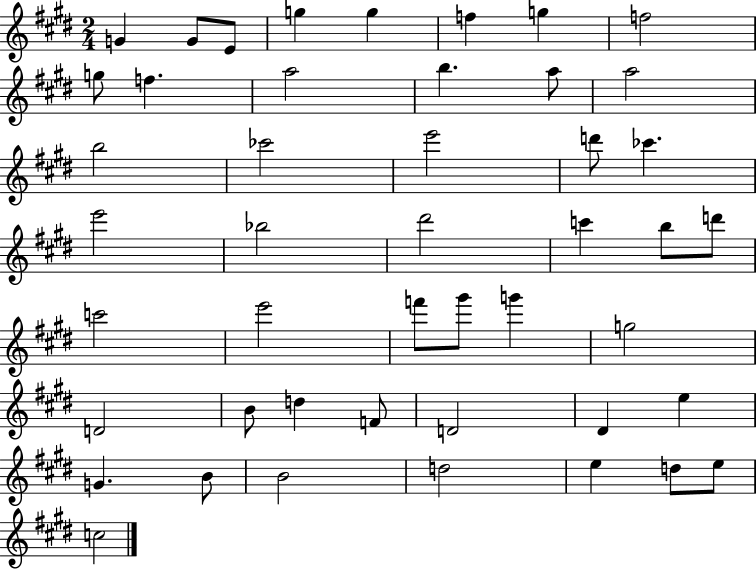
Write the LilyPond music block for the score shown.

{
  \clef treble
  \numericTimeSignature
  \time 2/4
  \key e \major
  g'4 g'8 e'8 | g''4 g''4 | f''4 g''4 | f''2 | \break g''8 f''4. | a''2 | b''4. a''8 | a''2 | \break b''2 | ces'''2 | e'''2 | d'''8 ces'''4. | \break e'''2 | bes''2 | dis'''2 | c'''4 b''8 d'''8 | \break c'''2 | e'''2 | f'''8 gis'''8 g'''4 | g''2 | \break d'2 | b'8 d''4 f'8 | d'2 | dis'4 e''4 | \break g'4. b'8 | b'2 | d''2 | e''4 d''8 e''8 | \break c''2 | \bar "|."
}